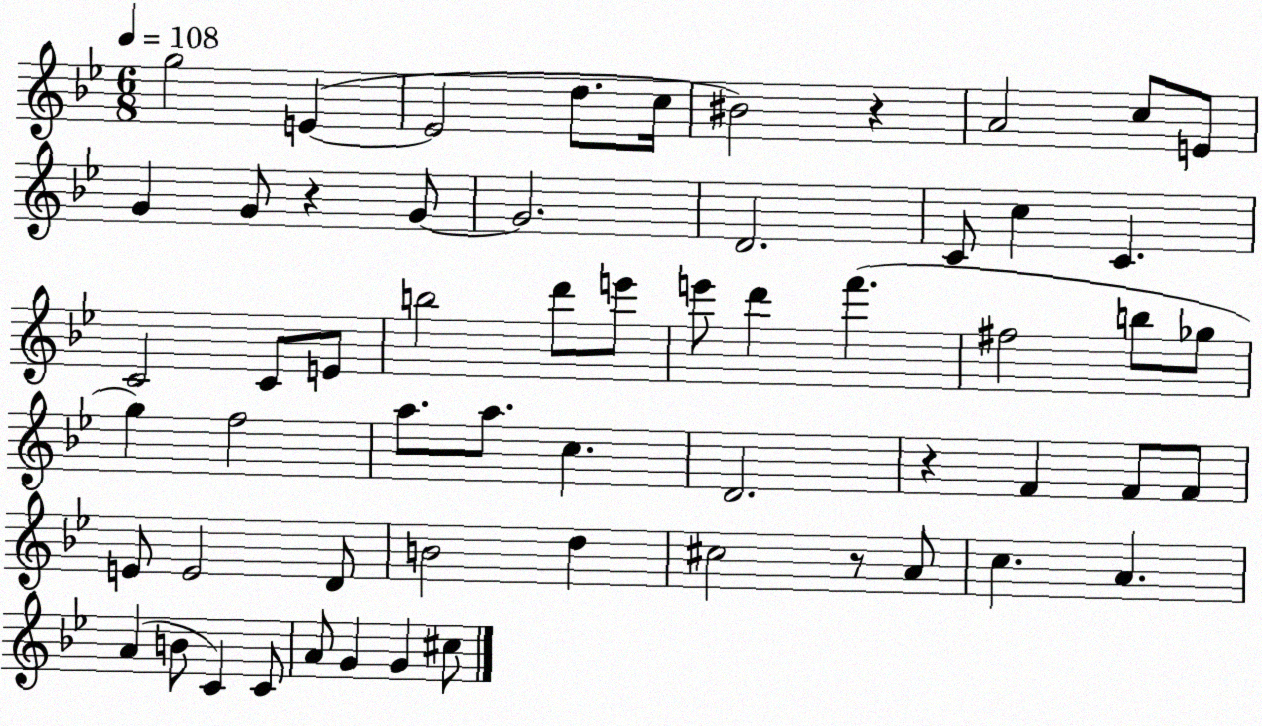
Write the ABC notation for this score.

X:1
T:
M:6/8
L:1/8
Q:1/4=108
K:Bb
g4 (=E2- | =E4 d3/2 c/2 | ^B4) z2 | A4 c =E |
G2 G z2 G- | G6 | D6 | C c2 C3 |
C4 C =E | =b4 d' =e' | =e' d'2 (f'3 | ^f4 =b _g |
g2) f4 | a3/2 a3/2 c3 | D6 | z2 F2 F F |
=E =E4 D | =B4 d2 | ^c4 z A | c3 A3 |
(A2 =B C2) C | A G2 G2 ^c |]